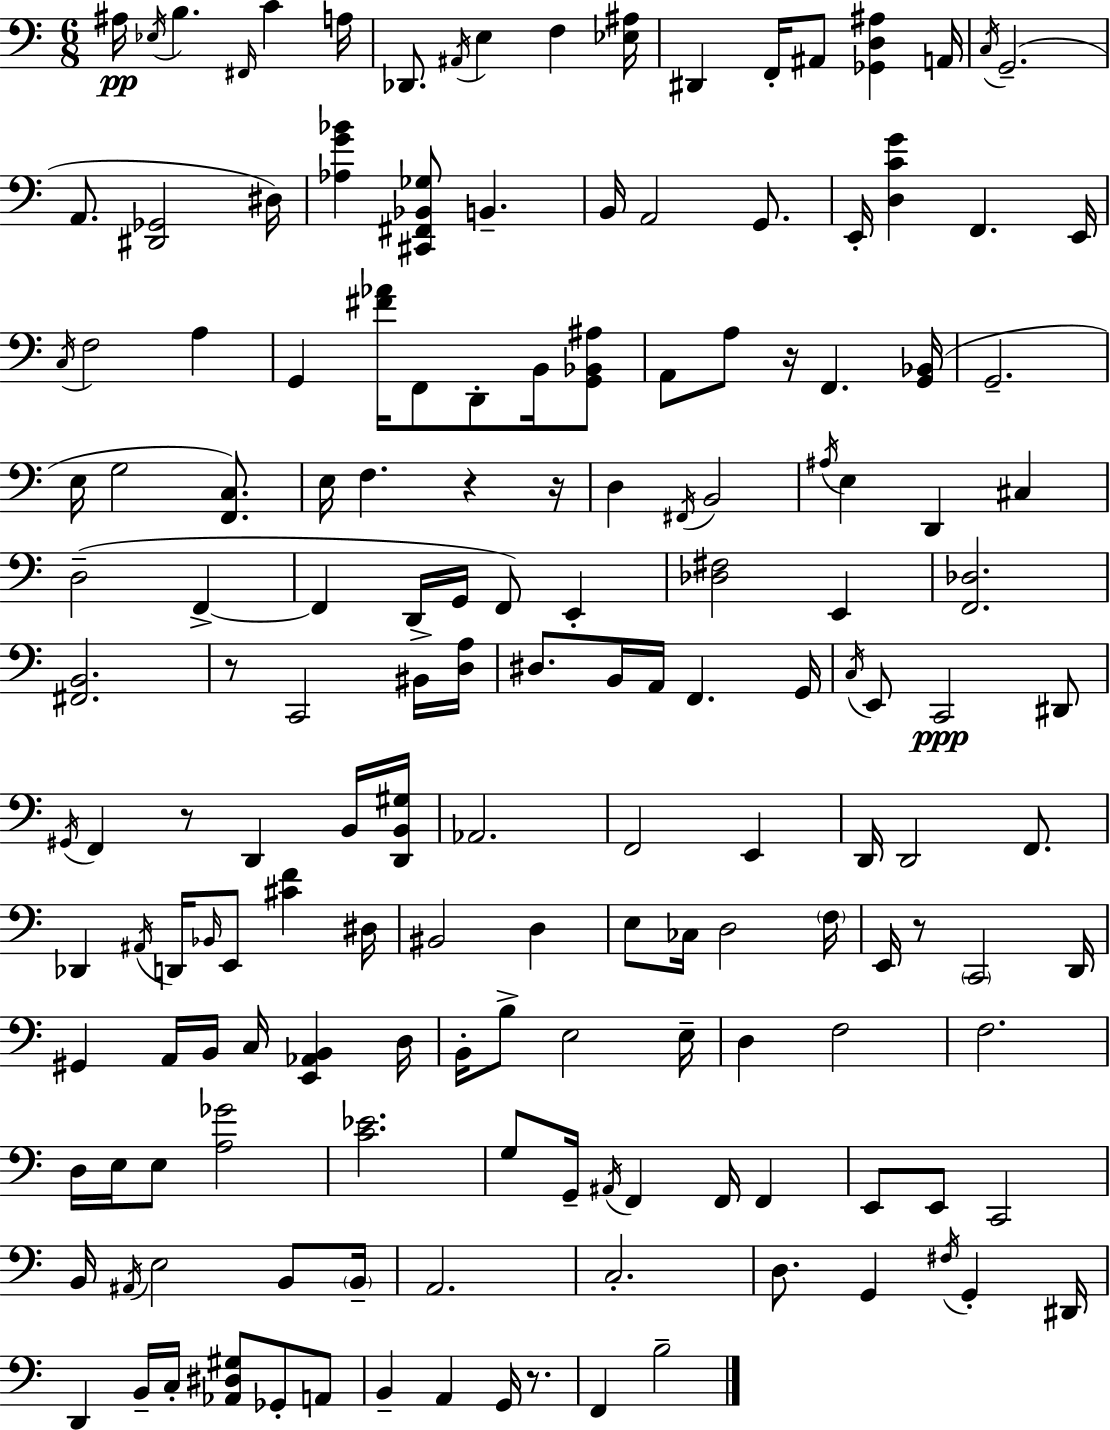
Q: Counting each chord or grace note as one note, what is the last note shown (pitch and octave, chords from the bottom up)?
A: B3